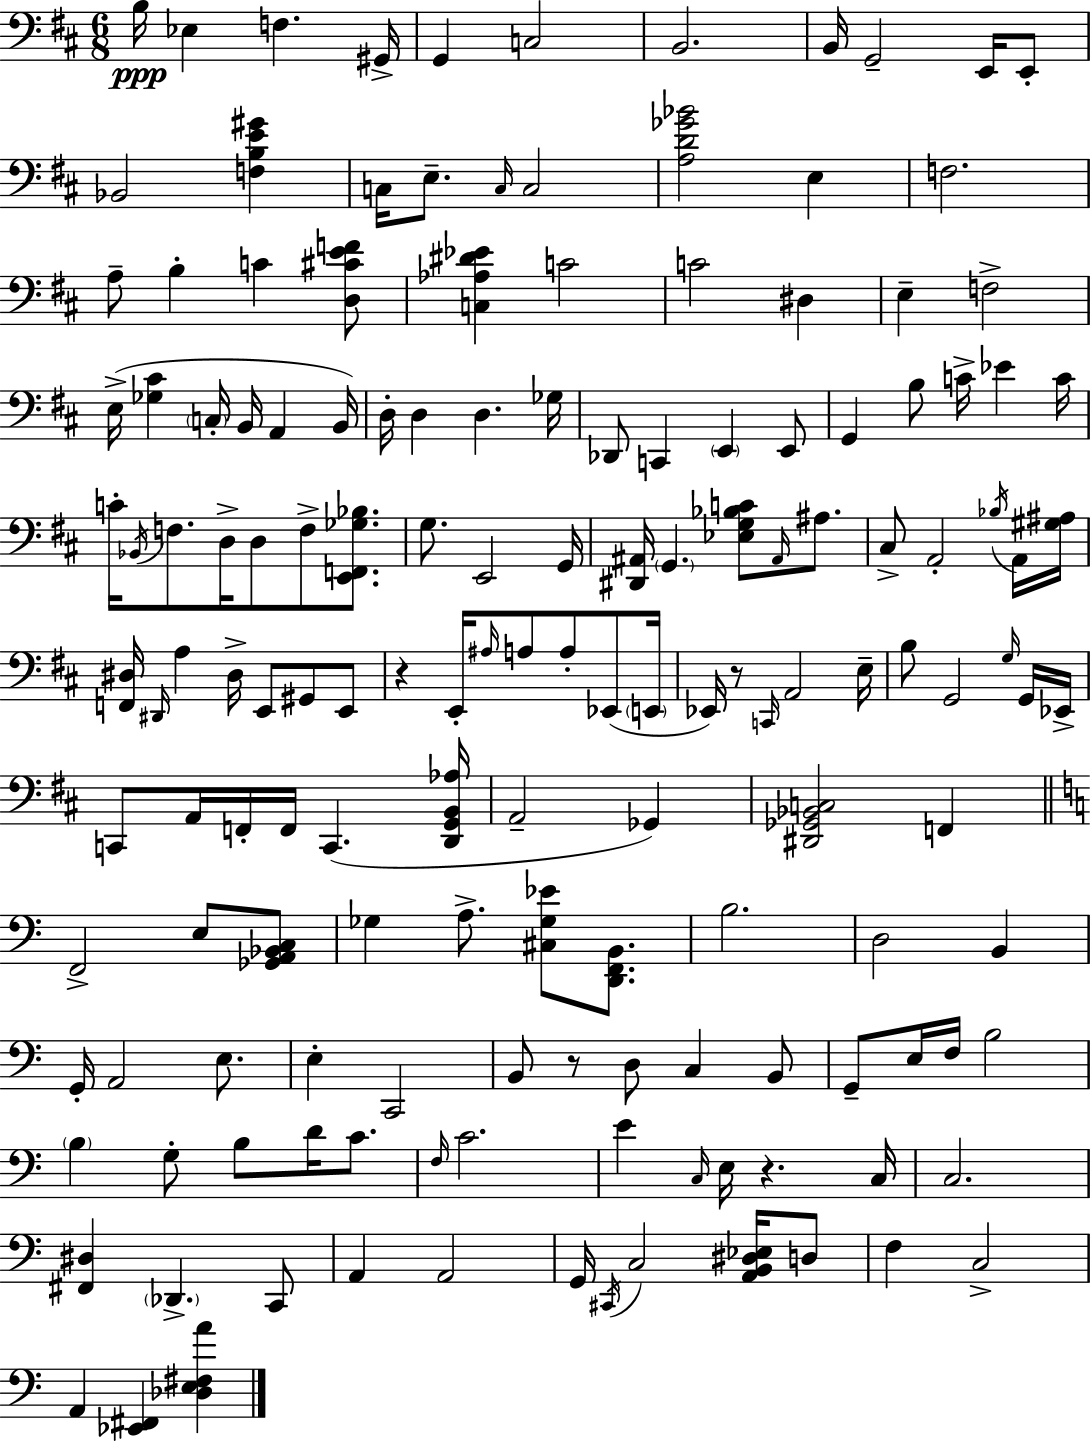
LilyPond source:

{
  \clef bass
  \numericTimeSignature
  \time 6/8
  \key d \major
  b16\ppp ees4 f4. gis,16-> | g,4 c2 | b,2. | b,16 g,2-- e,16 e,8-. | \break bes,2 <f b e' gis'>4 | c16 e8.-- \grace { c16 } c2 | <a d' ges' bes'>2 e4 | f2. | \break a8-- b4-. c'4 <d cis' e' f'>8 | <c aes dis' ees'>4 c'2 | c'2 dis4 | e4-- f2-> | \break e16->( <ges cis'>4 \parenthesize c16-. b,16 a,4 b,16) | d16-. d4 d4. ges16 | des,8 c,4 \parenthesize e,4 e,8 | g,4 b8 c'16-> ees'4 c'16 | \break c'16-. \acciaccatura { bes,16 } f8. d16-> d8 f8-> <e, f, ges bes>8. | g8. e,2 g,16 | <dis, ais,>16 \parenthesize g,4. <ees g bes c'>8 \grace { ais,16 } ais8. | cis8-> a,2-. \acciaccatura { bes16 } a,16 <gis ais>16 | \break <f, dis>16 \grace { dis,16 } a4 dis16-> e,8 gis,8 e,8 | r4 e,16-. \grace { ais16 } a8 a8-. ees,8( \parenthesize e,16 | ees,16) r8 \grace { c,16 } a,2 e16-- | b8 g,2 \grace { g16 } g,16 ees,16-> | \break c,8 a,16 f,16-. f,16 c,4.( <d, g, b, aes>16 | a,2-- ges,4) | <dis, ges, bes, c>2 f,4 | \bar "||" \break \key a \minor f,2-> e8 <ges, a, bes, c>8 | ges4 a8.-> <cis ges ees'>8 <d, f, b,>8. | b2. | d2 b,4 | \break g,16-. a,2 e8. | e4-. c,2 | b,8 r8 d8 c4 b,8 | g,8-- e16 f16 b2 | \break \parenthesize b4 g8-. b8 d'16 c'8. | \grace { f16 } c'2. | e'4 \grace { c16 } e16 r4. c16 | c2. | \break <fis, dis>4 \parenthesize des,4.-> c,8 | a,4 a,2 | g,16 \acciaccatura { cis,16 } c2 <a, b, dis ees>16 d8 | f4 c2-> | \break a,4 <ees, fis,>4 <des e fis a'>4 | \bar "|."
}